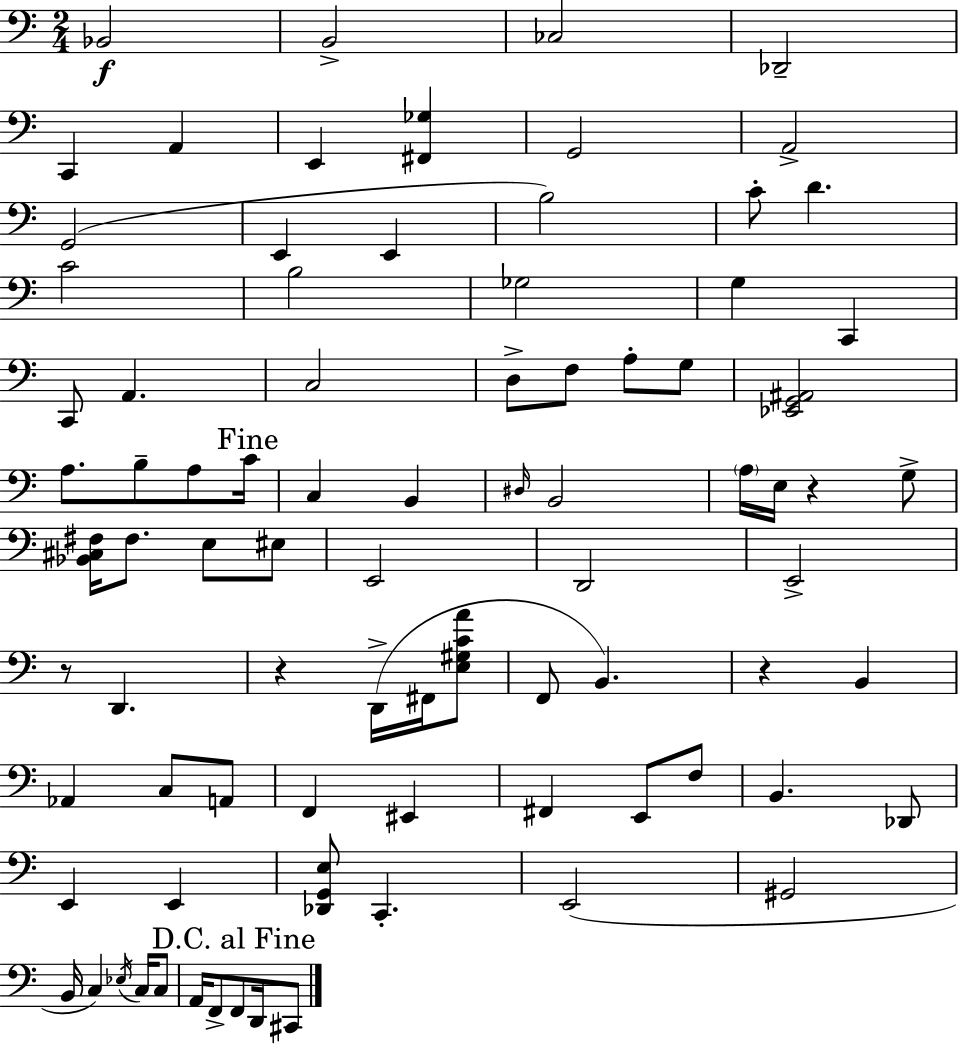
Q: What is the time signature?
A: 2/4